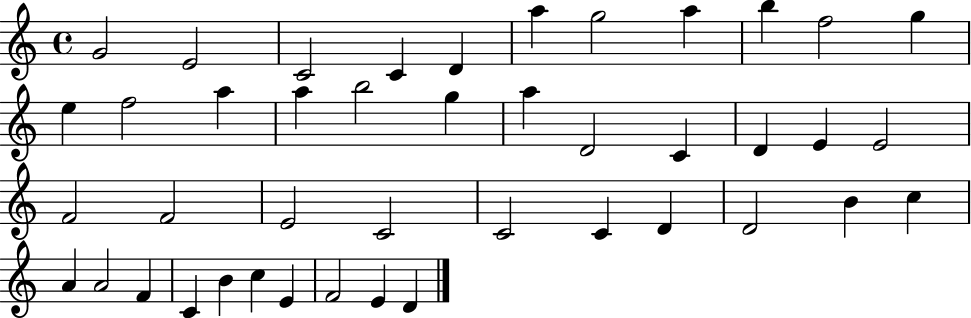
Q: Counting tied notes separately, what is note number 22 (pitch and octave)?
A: E4